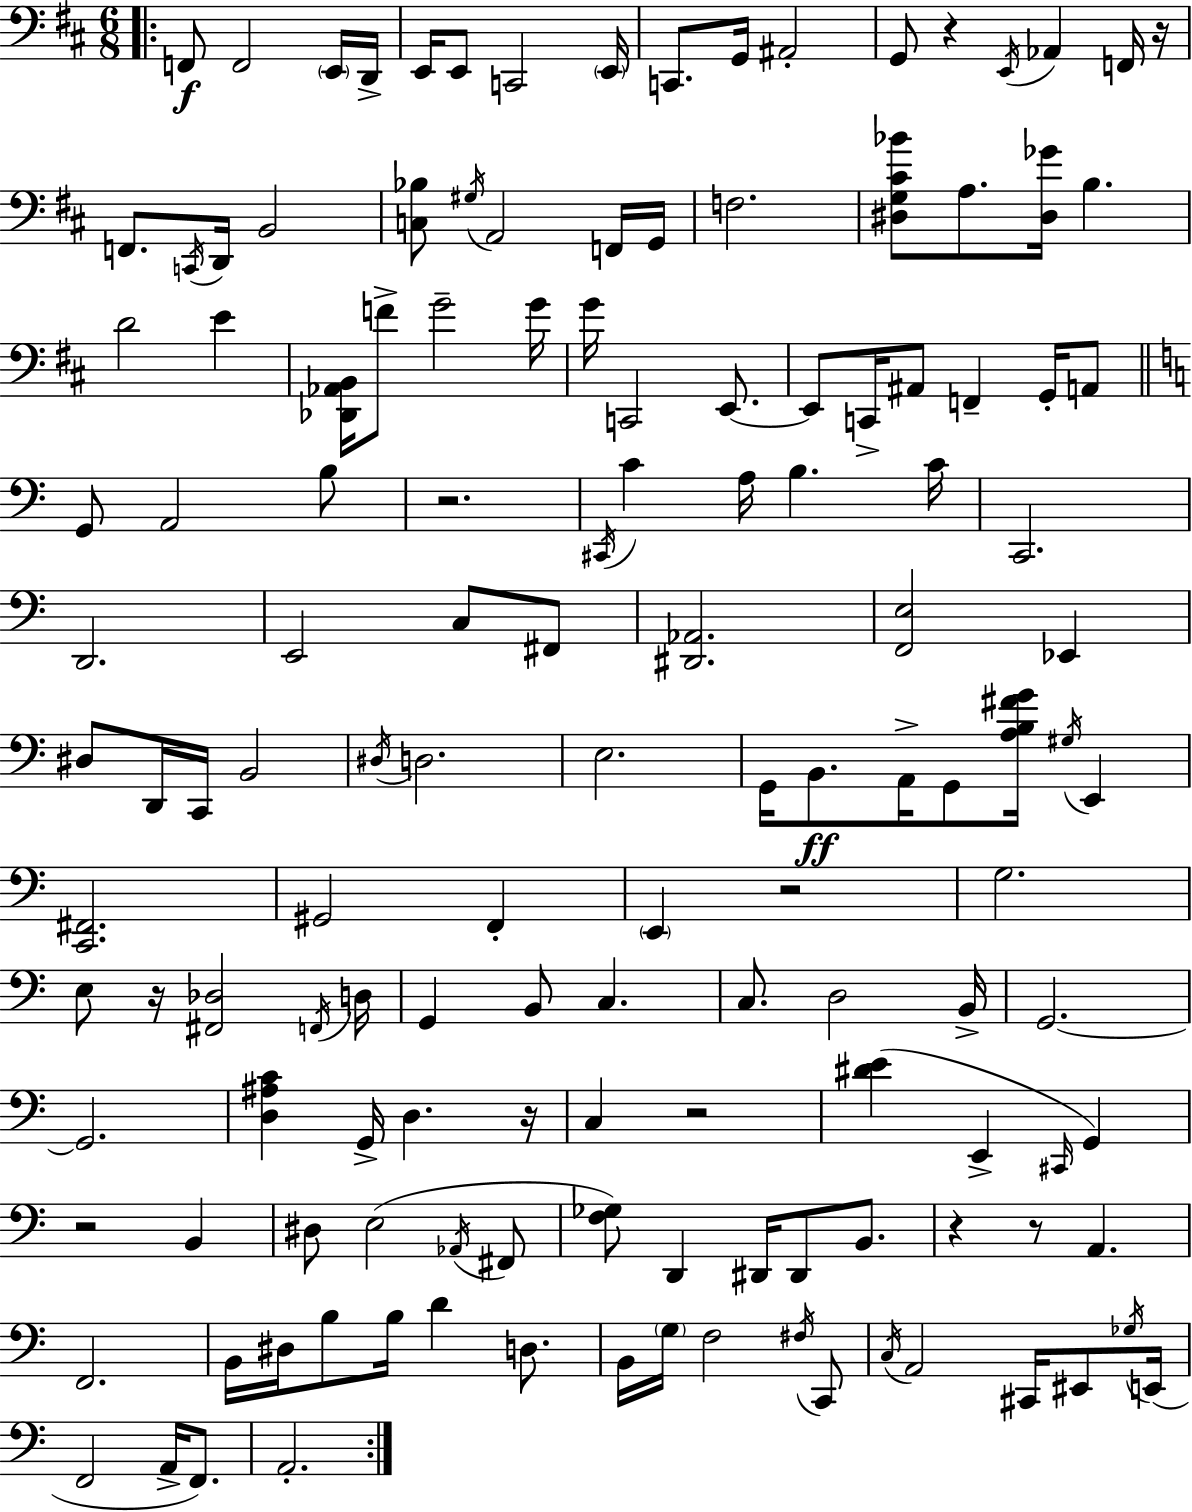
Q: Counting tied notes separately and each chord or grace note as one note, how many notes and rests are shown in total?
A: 142